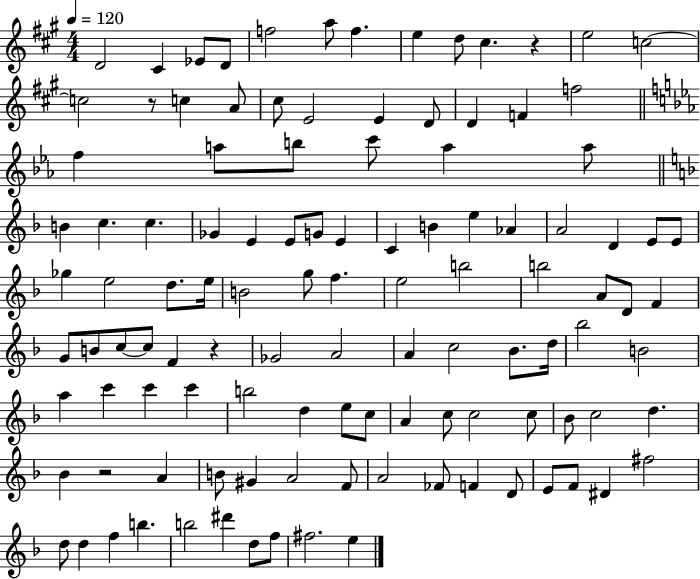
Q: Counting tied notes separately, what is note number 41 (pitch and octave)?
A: A4